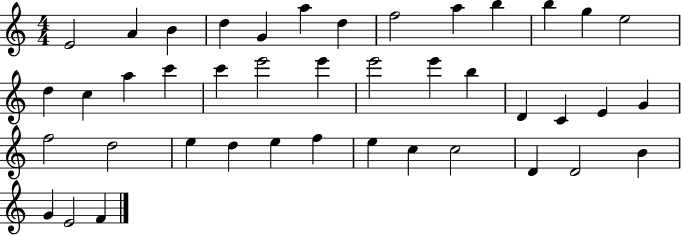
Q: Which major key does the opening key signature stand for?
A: C major